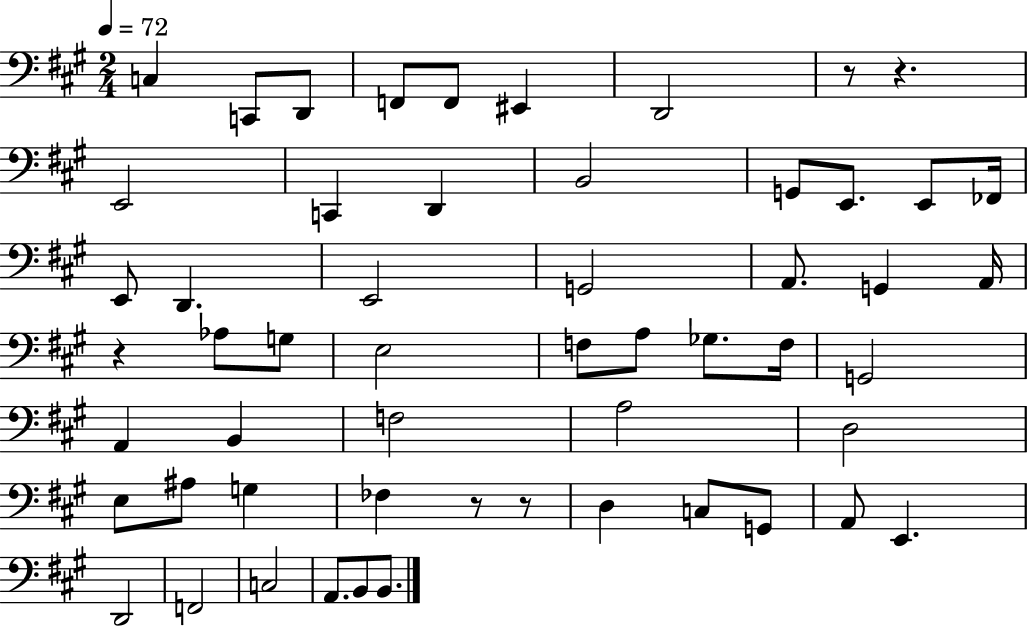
{
  \clef bass
  \numericTimeSignature
  \time 2/4
  \key a \major
  \tempo 4 = 72
  c4 c,8 d,8 | f,8 f,8 eis,4 | d,2 | r8 r4. | \break e,2 | c,4 d,4 | b,2 | g,8 e,8. e,8 fes,16 | \break e,8 d,4. | e,2 | g,2 | a,8. g,4 a,16 | \break r4 aes8 g8 | e2 | f8 a8 ges8. f16 | g,2 | \break a,4 b,4 | f2 | a2 | d2 | \break e8 ais8 g4 | fes4 r8 r8 | d4 c8 g,8 | a,8 e,4. | \break d,2 | f,2 | c2 | a,8. b,8 b,8. | \break \bar "|."
}